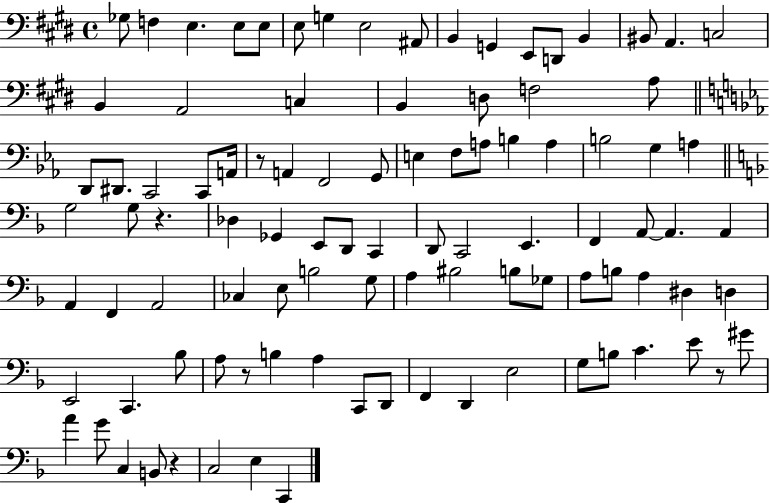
Gb3/e F3/q E3/q. E3/e E3/e E3/e G3/q E3/h A#2/e B2/q G2/q E2/e D2/e B2/q B#2/e A2/q. C3/h B2/q A2/h C3/q B2/q D3/e F3/h A3/e D2/e D#2/e. C2/h C2/e A2/s R/e A2/q F2/h G2/e E3/q F3/e A3/e B3/q A3/q B3/h G3/q A3/q G3/h G3/e R/q. Db3/q Gb2/q E2/e D2/e C2/q D2/e C2/h E2/q. F2/q A2/e A2/q. A2/q A2/q F2/q A2/h Cb3/q E3/e B3/h G3/e A3/q B#3/h B3/e Gb3/e A3/e B3/e A3/q D#3/q D3/q E2/h C2/q. Bb3/e A3/e R/e B3/q A3/q C2/e D2/e F2/q D2/q E3/h G3/e B3/e C4/q. E4/e R/e G#4/e A4/q G4/e C3/q B2/e R/q C3/h E3/q C2/q